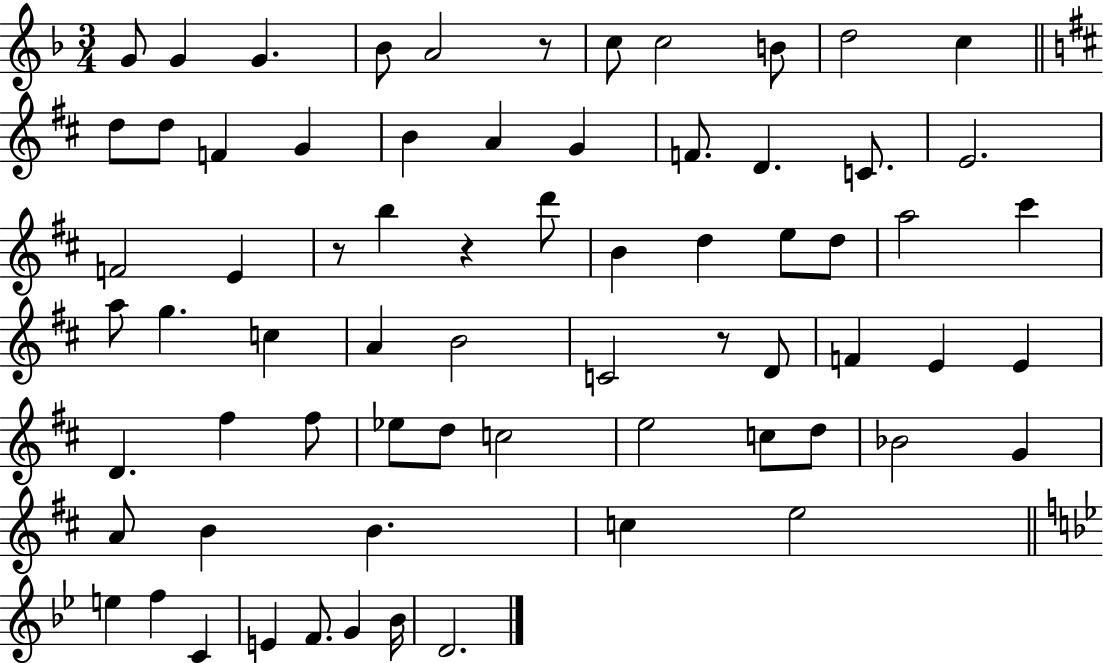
X:1
T:
M:3/4
L:1/8
K:F
G G2 G3 | B A4 z | c c4 =B | d4 c2 ||
K:Bm
d d =F2 G2 | B2 A2 G2 | =F3/2 D3 =C3/2 | E6 |
=F4 E2 | z b2 z2 d' | B2 d2 e d | a4 c'2 |
a g3 =c2 | A2 B4 | =C4 z D | =F2 E2 E2 |
D3 f2 f | _e d =c4 | e4 =c d | _B4 G2 |
A B2 B3 | =c2 e4 ||
K:Bb
=e2 f2 C2 | =E2 F3/2 G2 B/2 | D6 |]